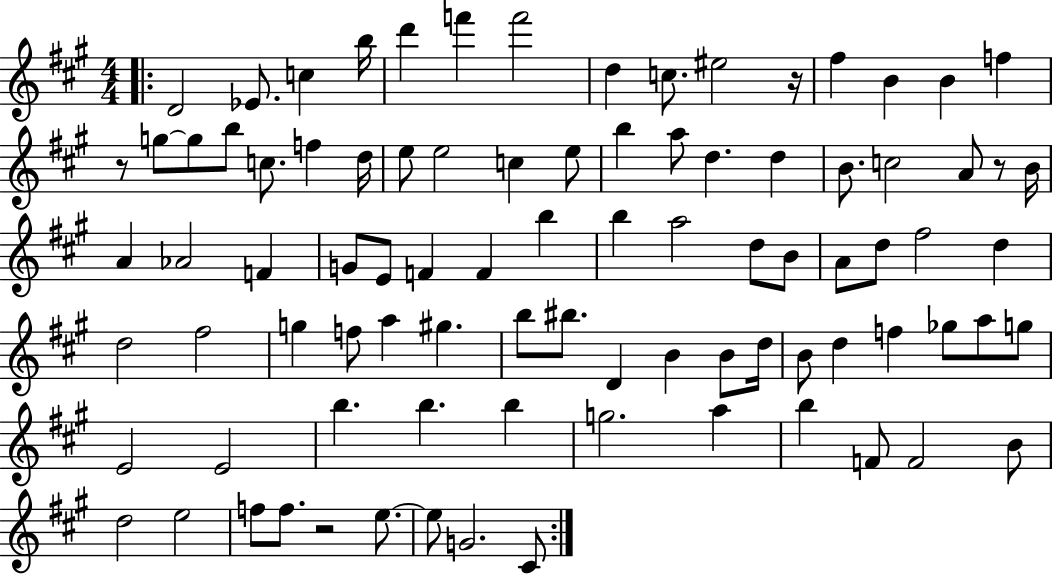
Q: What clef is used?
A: treble